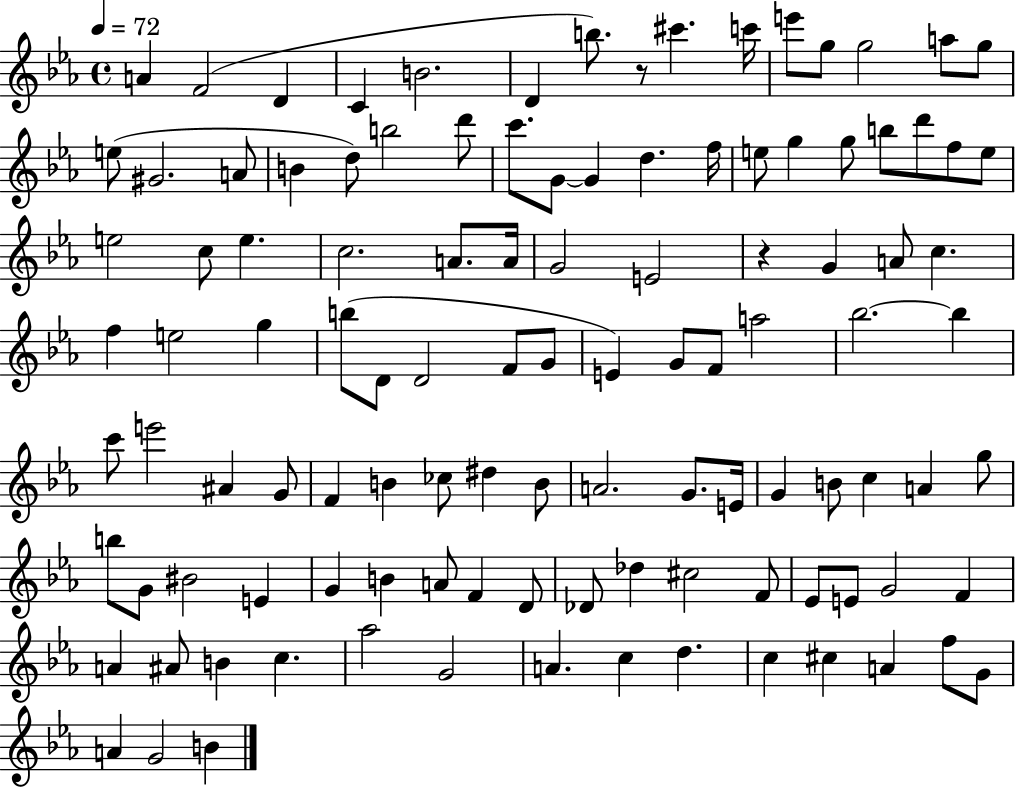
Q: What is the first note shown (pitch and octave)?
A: A4